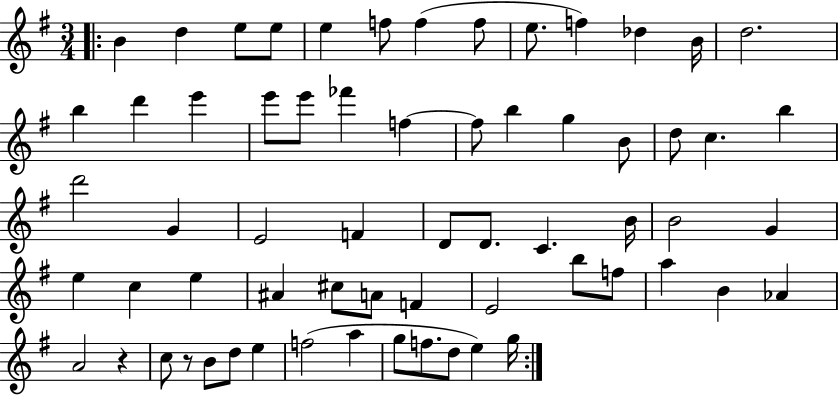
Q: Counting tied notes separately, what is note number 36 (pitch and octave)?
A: B4